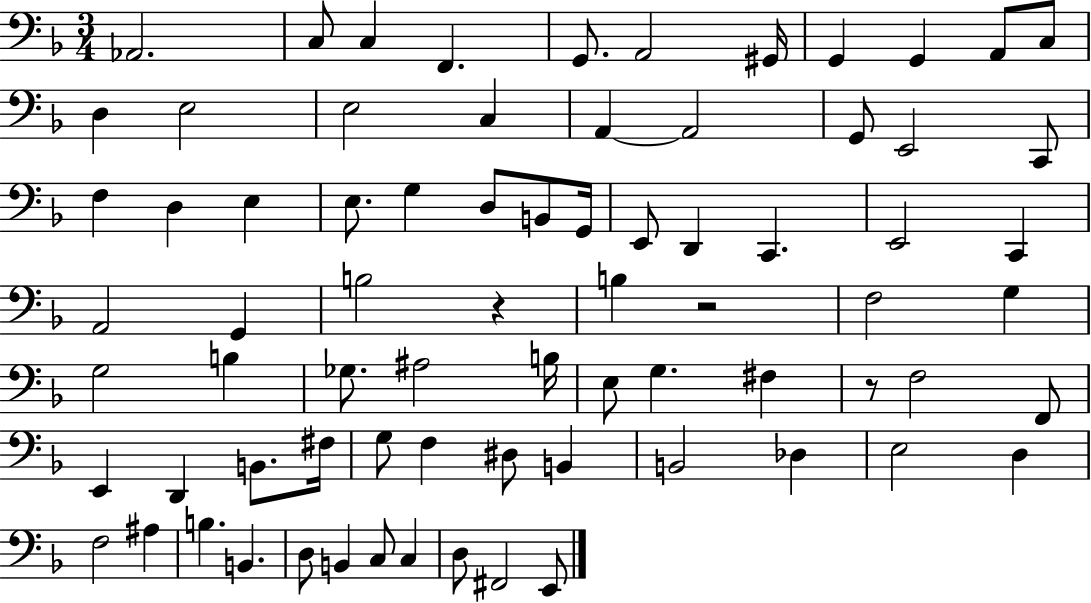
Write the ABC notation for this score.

X:1
T:
M:3/4
L:1/8
K:F clef=bass
_A,,6 | C, C,2 F,,3 | G,,3/2 A,,4 ^G,,/2 | G,,2 G,,2 A,, C, |
D,2 E,4 | E,4 C,2 | A,,2- A,,4 | G,, E,,4 C,, |
F,2 D,2 E,2 | E,3/2 G,2 D, =B,, G,,/2 | E,, D,,2 C,,3 | E,,4 C,,2 |
A,,4 G,,2 | =B,4 z2 | =B,2 z4 | F,4 G,2 |
G,4 =B,2 | _G,3/2 ^A,4 =B,/2 | E, G,3 ^F,2 | z F,4 F,, |
E,,2 D,,2 =B,,3/2 ^F,/2 | G, F,2 ^D, =B,,2 | =B,,4 _D,2 | E,4 D,2 |
F,4 ^A,2 | =B,3 =B,,3 | D, =B,,2 C, C,2 | D, ^F,,4 E,, |]